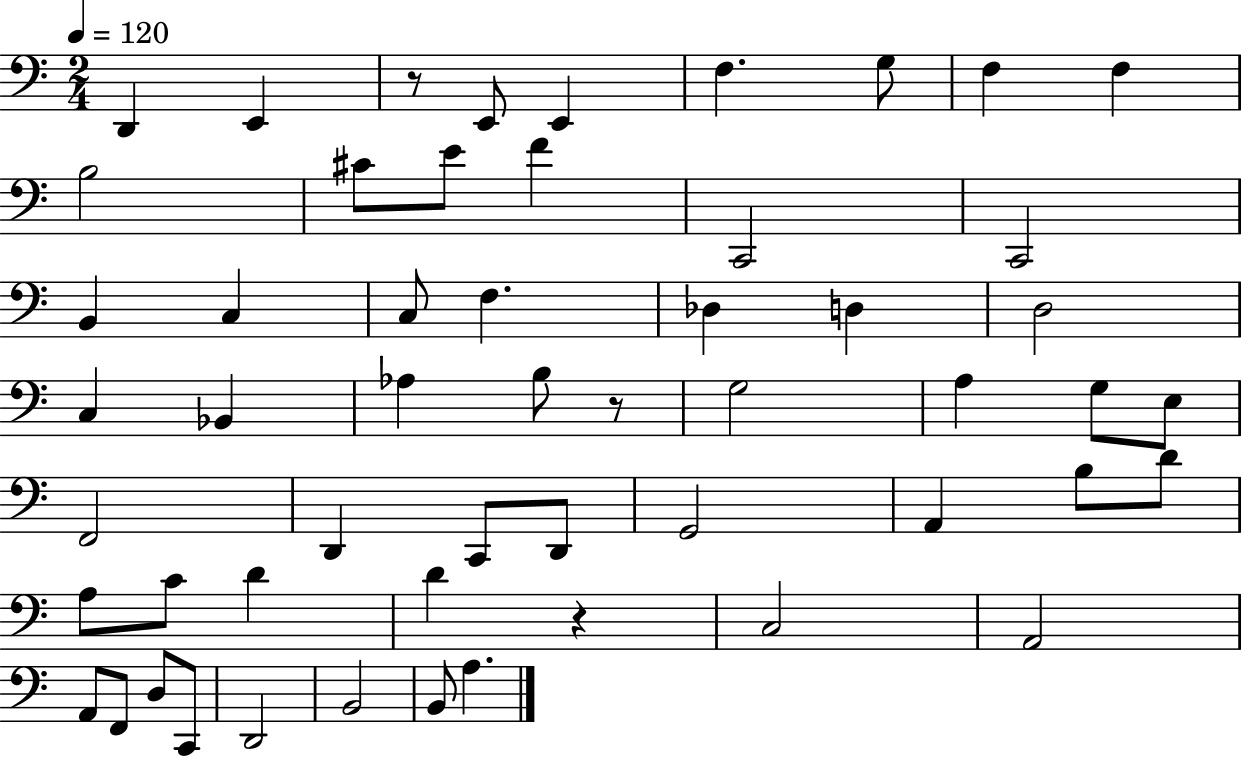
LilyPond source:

{
  \clef bass
  \numericTimeSignature
  \time 2/4
  \key c \major
  \tempo 4 = 120
  d,4 e,4 | r8 e,8 e,4 | f4. g8 | f4 f4 | \break b2 | cis'8 e'8 f'4 | c,2 | c,2 | \break b,4 c4 | c8 f4. | des4 d4 | d2 | \break c4 bes,4 | aes4 b8 r8 | g2 | a4 g8 e8 | \break f,2 | d,4 c,8 d,8 | g,2 | a,4 b8 d'8 | \break a8 c'8 d'4 | d'4 r4 | c2 | a,2 | \break a,8 f,8 d8 c,8 | d,2 | b,2 | b,8 a4. | \break \bar "|."
}